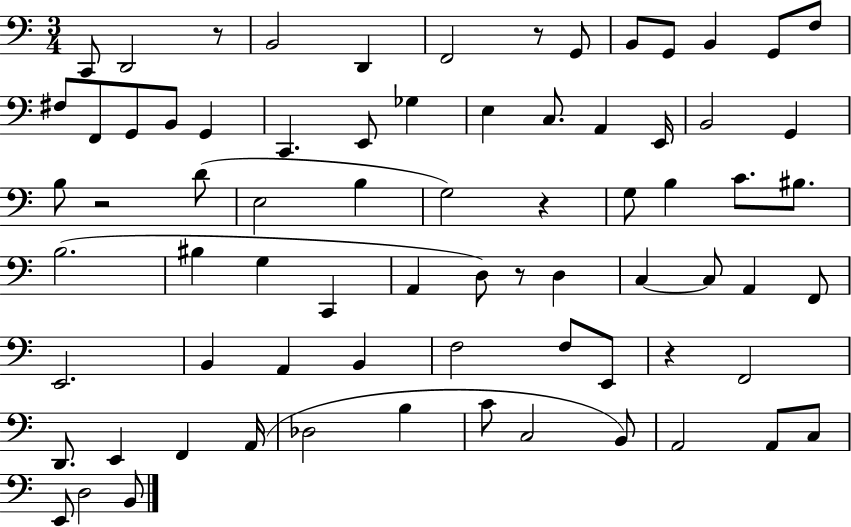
X:1
T:
M:3/4
L:1/8
K:C clef=bass
C,, D,,4 z | B,,4 D,,2 | F,,4 z G,, | B,, G,, B,,2 G,, F, |
^F, =F,, G,, B,, G,,2 | C,,3 E,, _G,2 | E,2 C,3/2 A,,2 E,,/2 | B,,4 G,,2 |
B, z4 (D | E,4 B,2 | G,4) z2 | G, B,2 C3/2 ^B,3/2 |
(B,6 | ^B,2 G,2 C,,2 | A,,2 D,) z D,2 | C,2- C, A,,2 F,, |
E,,6 | B,,2 A,,2 B,,2 | F,4 F, E,, | z2 F,,4 |
D,,3/2 E,,2 F,,2 (A,,/2 | _D,4 B,2 | C C,4 B,,) | A,,4 A,, C, |
E,, D,4 B,, |]